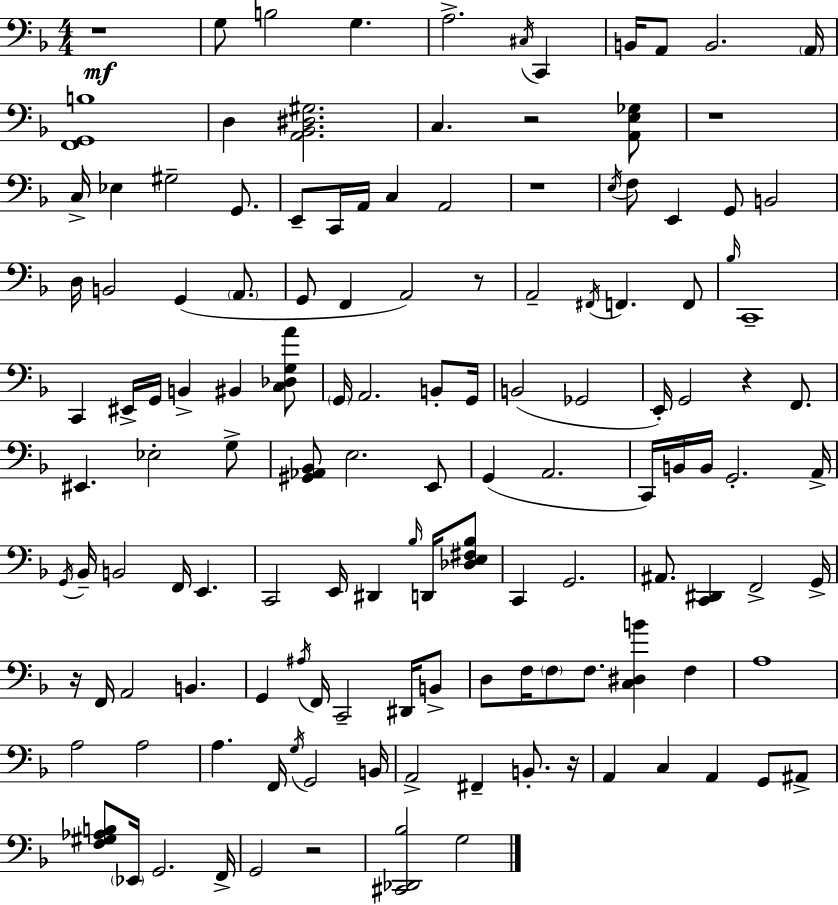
{
  \clef bass
  \numericTimeSignature
  \time 4/4
  \key d \minor
  r1\mf | g8 b2 g4. | a2.-> \acciaccatura { cis16 } c,4 | b,16 a,8 b,2. \parenthesize a,16 | \break <f, g, b>1 | d4 <a, bes, dis gis>2. | c4. r2 <a, e ges>8 | r1 | \break c16-> ees4 gis2-- g,8. | e,8-- c,16 a,16 c4 a,2 | r1 | \acciaccatura { e16 } f8 e,4 g,8 b,2 | \break d16 b,2 g,4( \parenthesize a,8. | g,8 f,4 a,2) r8 | a,2-- \acciaccatura { fis,16 } f,4. f,8 | \grace { bes16 } c,1-- | \break c,4 eis,16-> g,16 b,4-> bis,4 <c des g a'>8 | \parenthesize g,16 a,2. b,8-. g,16 | b,2( ges,2 | e,16-.) g,2 r4 f,8. | \break eis,4. ees2-. g8-> | <gis, aes, bes,>8 e2. e,8 | g,4( a,2. | c,16) b,16 b,16 g,2.-. a,16-> | \break \acciaccatura { g,16 } bes,16-- b,2 f,16 e,4. | c,2 e,16 dis,4 \grace { bes16 } d,16 <des e fis bes>8 | c,4 g,2. | ais,8. <c, dis,>4 f,2-> g,16-> | \break r16 f,16 a,2 b,4. | g,4 \acciaccatura { ais16 } f,16 c,2-- dis,16 b,8-> | d8 f16 \parenthesize f8 f8. <c dis b'>4 f4 | a1 | \break a2 a2 | a4. f,16 \acciaccatura { g16 } g,2 b,16 | a,2-> fis,4-- b,8.-. r16 | a,4 c4 a,4 g,8 ais,8-> | \break <f gis aes b>8 \parenthesize ees,16 g,2. f,16-> | g,2 r2 | <cis, des, bes>2 g2 | \bar "|."
}